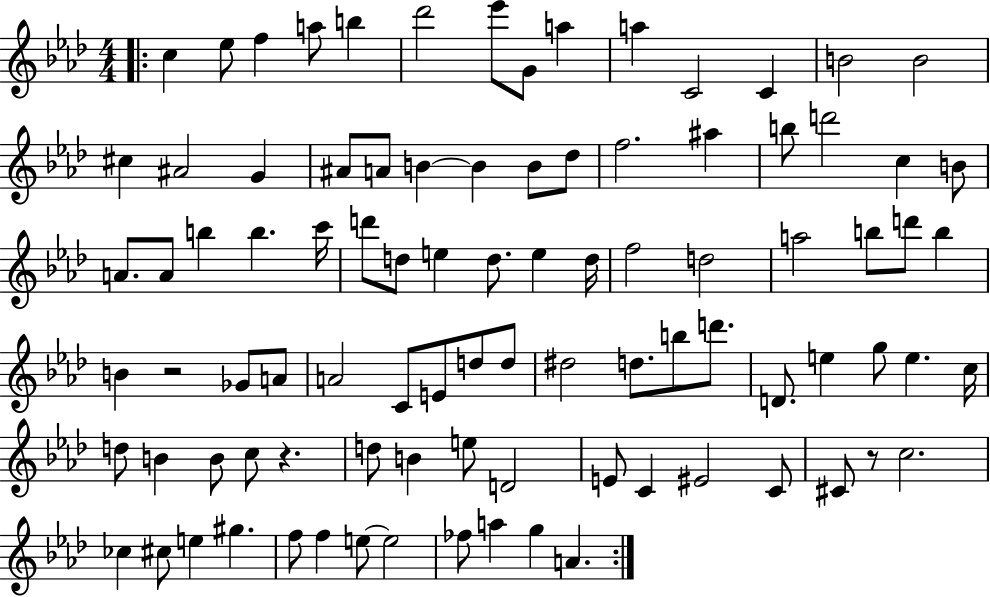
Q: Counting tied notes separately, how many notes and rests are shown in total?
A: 92